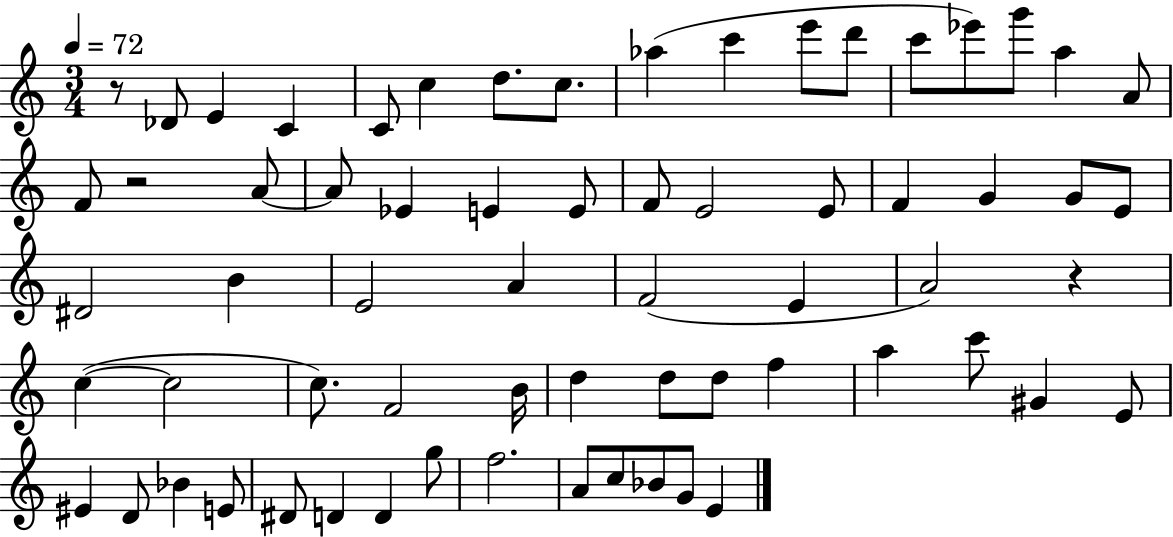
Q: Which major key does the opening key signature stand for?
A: C major